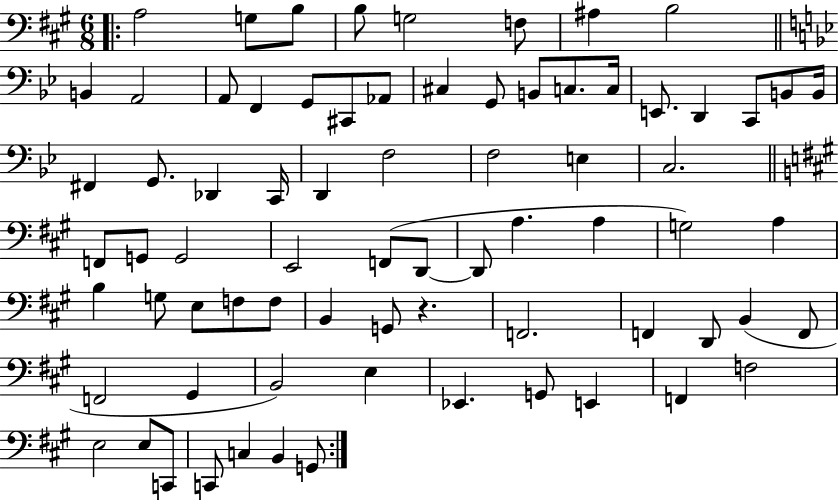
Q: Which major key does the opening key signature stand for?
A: A major